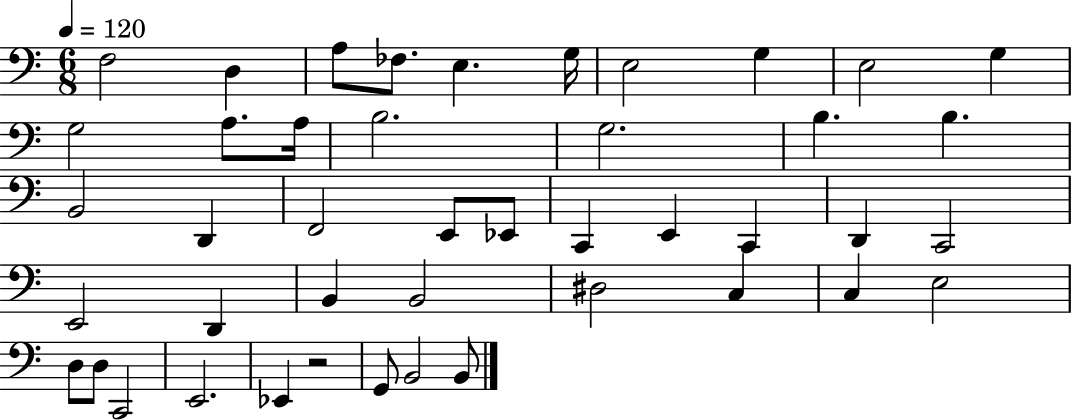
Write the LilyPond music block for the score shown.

{
  \clef bass
  \numericTimeSignature
  \time 6/8
  \key c \major
  \tempo 4 = 120
  f2 d4 | a8 fes8. e4. g16 | e2 g4 | e2 g4 | \break g2 a8. a16 | b2. | g2. | b4. b4. | \break b,2 d,4 | f,2 e,8 ees,8 | c,4 e,4 c,4 | d,4 c,2 | \break e,2 d,4 | b,4 b,2 | dis2 c4 | c4 e2 | \break d8 d8 c,2 | e,2. | ees,4 r2 | g,8 b,2 b,8 | \break \bar "|."
}